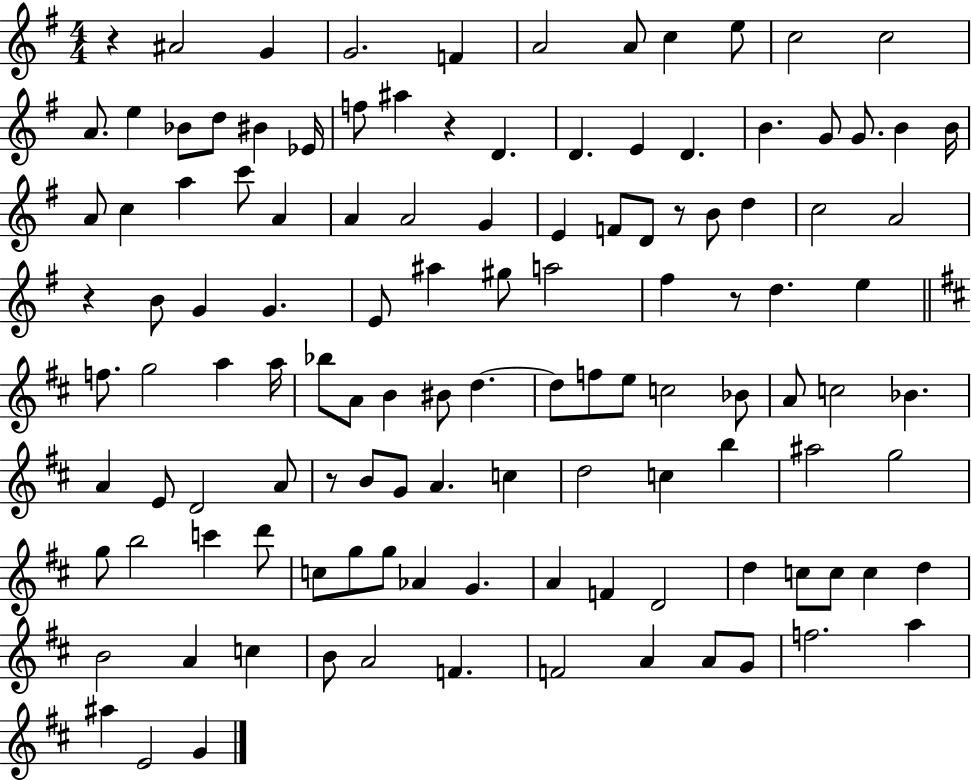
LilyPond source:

{
  \clef treble
  \numericTimeSignature
  \time 4/4
  \key g \major
  r4 ais'2 g'4 | g'2. f'4 | a'2 a'8 c''4 e''8 | c''2 c''2 | \break a'8. e''4 bes'8 d''8 bis'4 ees'16 | f''8 ais''4 r4 d'4. | d'4. e'4 d'4. | b'4. g'8 g'8. b'4 b'16 | \break a'8 c''4 a''4 c'''8 a'4 | a'4 a'2 g'4 | e'4 f'8 d'8 r8 b'8 d''4 | c''2 a'2 | \break r4 b'8 g'4 g'4. | e'8 ais''4 gis''8 a''2 | fis''4 r8 d''4. e''4 | \bar "||" \break \key b \minor f''8. g''2 a''4 a''16 | bes''8 a'8 b'4 bis'8 d''4.~ | d''8 f''8 e''8 c''2 bes'8 | a'8 c''2 bes'4. | \break a'4 e'8 d'2 a'8 | r8 b'8 g'8 a'4. c''4 | d''2 c''4 b''4 | ais''2 g''2 | \break g''8 b''2 c'''4 d'''8 | c''8 g''8 g''8 aes'4 g'4. | a'4 f'4 d'2 | d''4 c''8 c''8 c''4 d''4 | \break b'2 a'4 c''4 | b'8 a'2 f'4. | f'2 a'4 a'8 g'8 | f''2. a''4 | \break ais''4 e'2 g'4 | \bar "|."
}